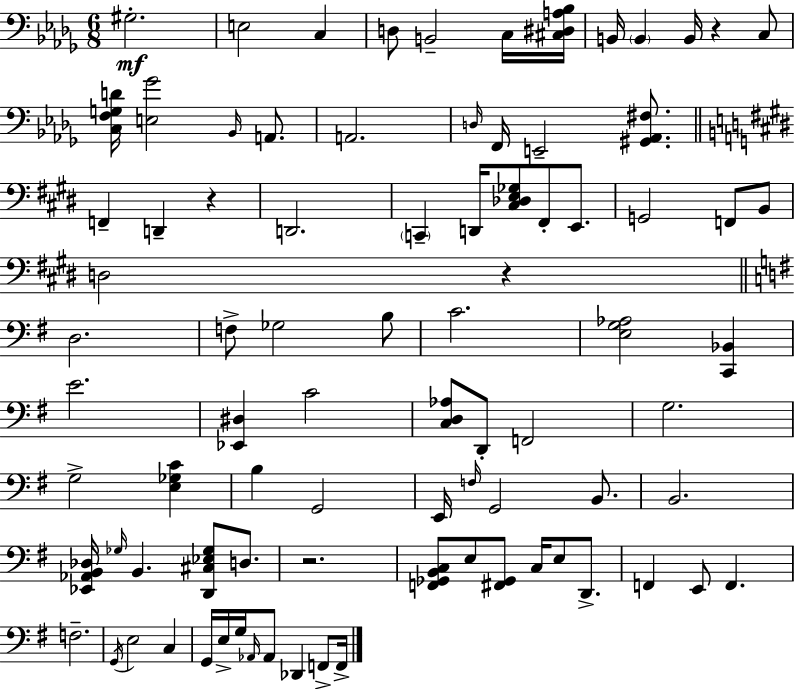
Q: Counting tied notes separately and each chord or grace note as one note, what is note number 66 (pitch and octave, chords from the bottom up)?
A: D2